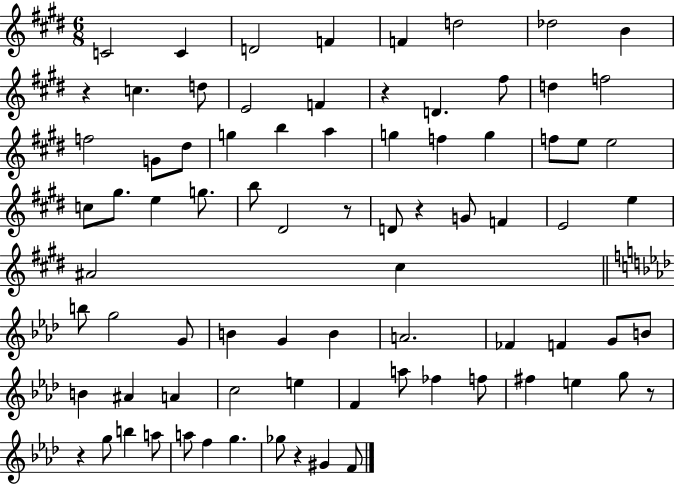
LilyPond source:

{
  \clef treble
  \numericTimeSignature
  \time 6/8
  \key e \major
  c'2 c'4 | d'2 f'4 | f'4 d''2 | des''2 b'4 | \break r4 c''4. d''8 | e'2 f'4 | r4 d'4. fis''8 | d''4 f''2 | \break f''2 g'8 dis''8 | g''4 b''4 a''4 | g''4 f''4 g''4 | f''8 e''8 e''2 | \break c''8 gis''8. e''4 g''8. | b''8 dis'2 r8 | d'8 r4 g'8 f'4 | e'2 e''4 | \break ais'2 cis''4 | \bar "||" \break \key f \minor b''8 g''2 g'8 | b'4 g'4 b'4 | a'2. | fes'4 f'4 g'8 b'8 | \break b'4 ais'4 a'4 | c''2 e''4 | f'4 a''8 fes''4 f''8 | fis''4 e''4 g''8 r8 | \break r4 g''8 b''4 a''8 | a''8 f''4 g''4. | ges''8 r4 gis'4 f'8 | \bar "|."
}